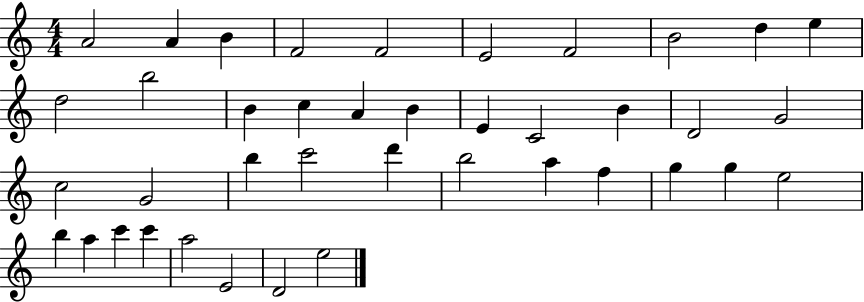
{
  \clef treble
  \numericTimeSignature
  \time 4/4
  \key c \major
  a'2 a'4 b'4 | f'2 f'2 | e'2 f'2 | b'2 d''4 e''4 | \break d''2 b''2 | b'4 c''4 a'4 b'4 | e'4 c'2 b'4 | d'2 g'2 | \break c''2 g'2 | b''4 c'''2 d'''4 | b''2 a''4 f''4 | g''4 g''4 e''2 | \break b''4 a''4 c'''4 c'''4 | a''2 e'2 | d'2 e''2 | \bar "|."
}